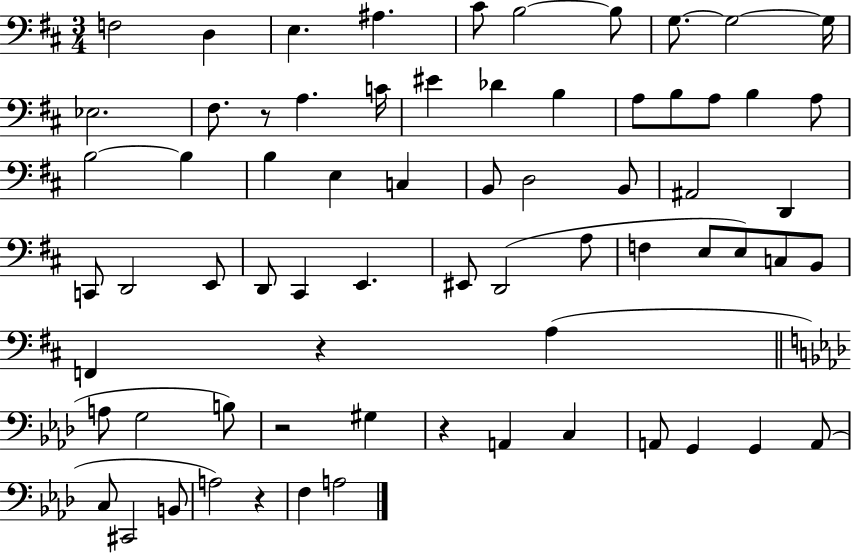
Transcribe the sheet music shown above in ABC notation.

X:1
T:
M:3/4
L:1/8
K:D clef=bass
=F,4 D,2 | E,3 ^A,3 | C B,4- B, | G,3/2- G,4- G,/2 |
_E,6 | F,3/2 z A,3 =C/2 | ^E2 _D2 B,2 | A, B, A, B,2 A, |
B,4- B,2 | B,2 E,2 =C,2 | B,, D,4 B,, | ^A,,4 D,,2 |
=C,, D,,4 E,, | D,, C,,2 E,,3 | ^E,, (D,,4 A, | =F,2 E, E,) =C, B,, |
=F,,2 z2 (A,2 ||
K:Fm clef=bass
=A, G,4 =B,) | z4 ^G,2 | z2 =A,,2 C,2 | =A,, G,,2 G,,2 (=A,, |
C, ^C,,4 =B,, | =A,4) z2 | F,2 =A,4 |]